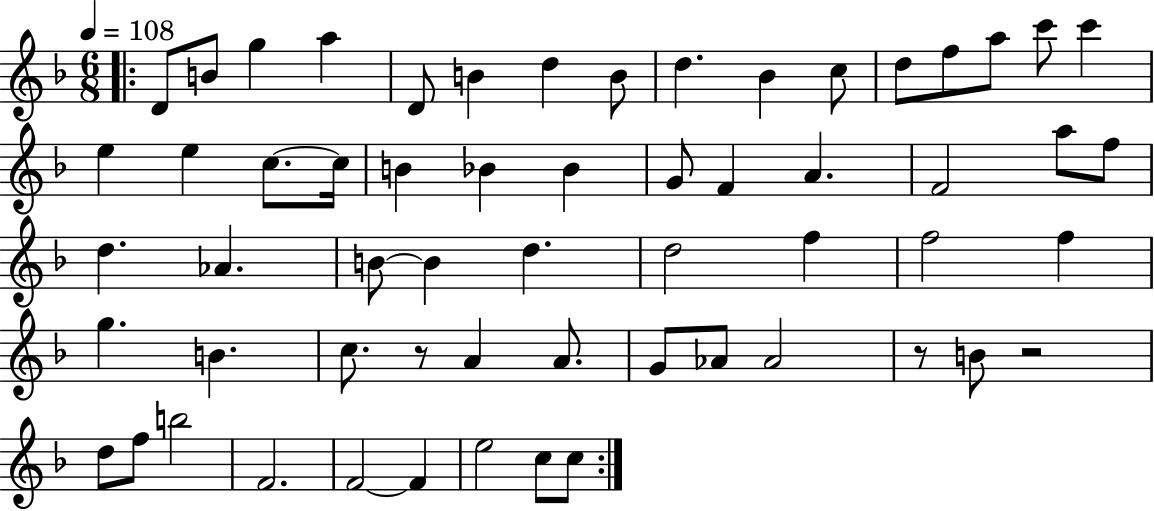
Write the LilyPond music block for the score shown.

{
  \clef treble
  \numericTimeSignature
  \time 6/8
  \key f \major
  \tempo 4 = 108
  \repeat volta 2 { \bar ".|:" d'8 b'8 g''4 a''4 | d'8 b'4 d''4 b'8 | d''4. bes'4 c''8 | d''8 f''8 a''8 c'''8 c'''4 | \break e''4 e''4 c''8.~ c''16 | b'4 bes'4 bes'4 | g'8 f'4 a'4. | f'2 a''8 f''8 | \break d''4. aes'4. | b'8~ b'4 d''4. | d''2 f''4 | f''2 f''4 | \break g''4. b'4. | c''8. r8 a'4 a'8. | g'8 aes'8 aes'2 | r8 b'8 r2 | \break d''8 f''8 b''2 | f'2. | f'2~ f'4 | e''2 c''8 c''8 | \break }
}